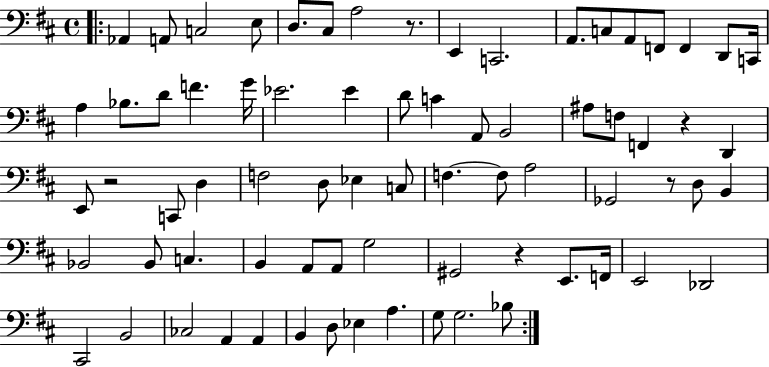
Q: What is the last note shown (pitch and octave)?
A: Bb3